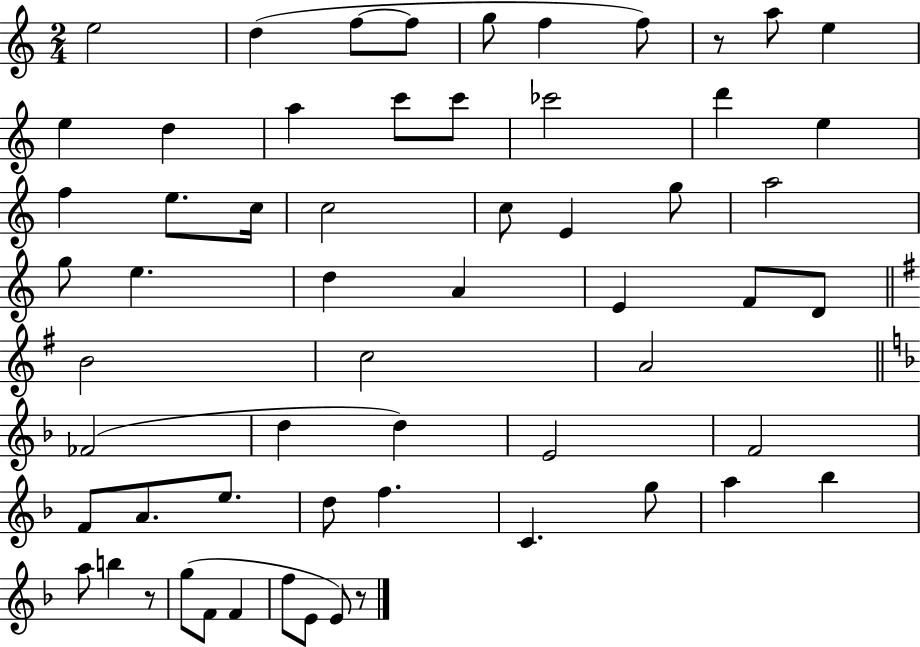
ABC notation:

X:1
T:
M:2/4
L:1/8
K:C
e4 | (d2 f- f | g f2 f) | z a e2 |
e2 d2 | a2 c' c' | _c'4 | d'2 e2 |
f2 e3/2 c/2 | c4 | c E2 g | a4 |
g e3 | d2 A2 | E2 F D ||
K:G
B4 | c4 | A4 ||
K:F
(_F4 | d2 d2) | E4 | F4 |
F A3/2 e3/2 | d f3 | C3 g | a2 b2 |
a =b2 z | (g F F2 | f E E) z |]